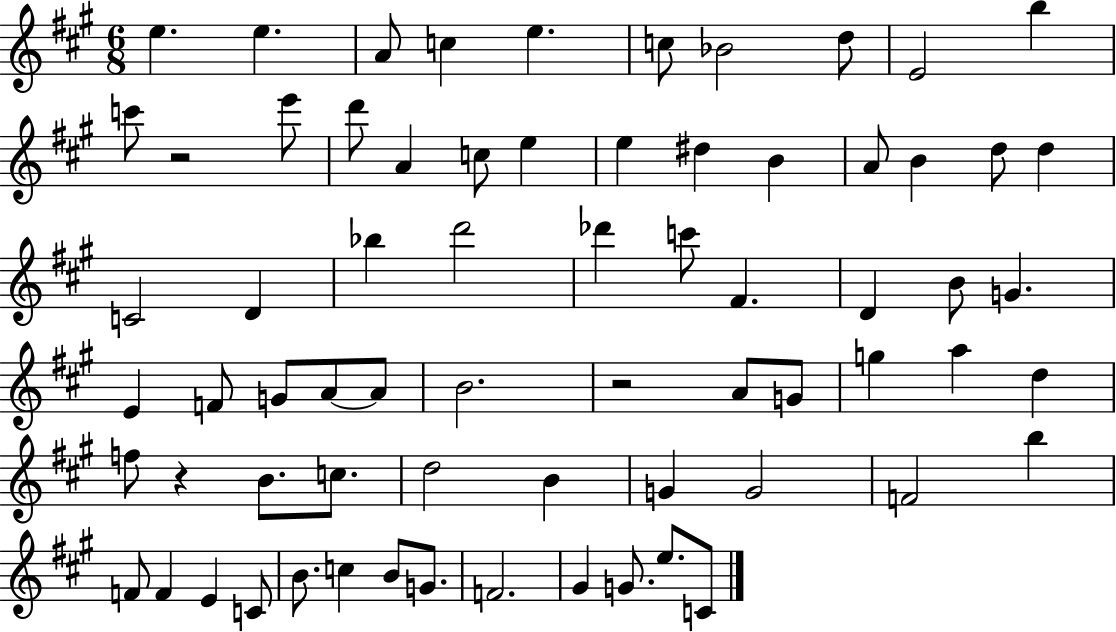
X:1
T:
M:6/8
L:1/8
K:A
e3 e3 | A =c2 e3 | =c _B4 d | E4 b2 |
=c' z4 e' | d' A2 =c e2 | e2 ^d2 B2 | A B2 d d2 |
=C4 D2 | _b2 d'4 | _d'2 =c' F3 | D2 B =G3 |
E2 =F =G A- A | B6 | z4 A =G | =g2 a2 d2 |
=f z2 B3/2 =c3/2 | d4 B2 | =G2 =G4 | =F4 b2 |
=F =F2 E2 =C | B3/2 =c2 B =G3/2 | =F6 | G2 =G3/2 e3/2 =C |]